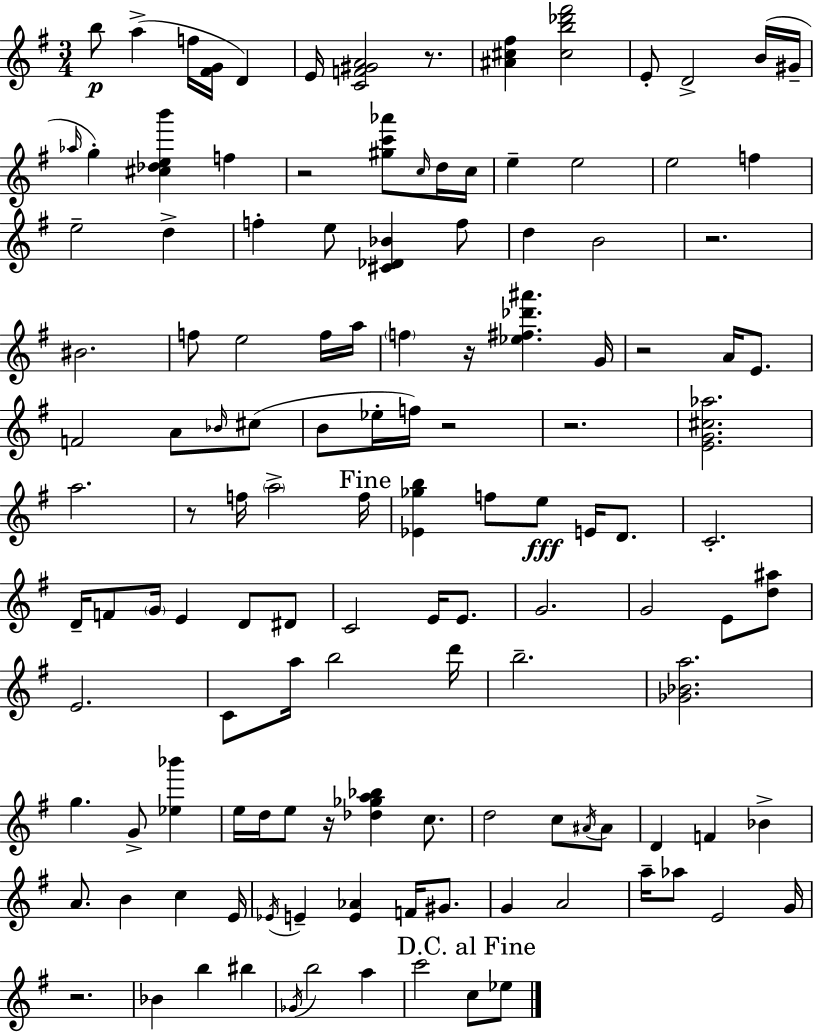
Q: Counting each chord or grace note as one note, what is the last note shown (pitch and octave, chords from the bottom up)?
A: Eb5